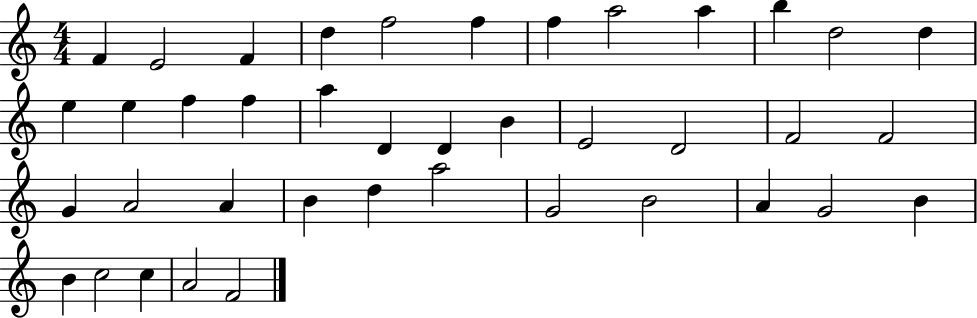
F4/q E4/h F4/q D5/q F5/h F5/q F5/q A5/h A5/q B5/q D5/h D5/q E5/q E5/q F5/q F5/q A5/q D4/q D4/q B4/q E4/h D4/h F4/h F4/h G4/q A4/h A4/q B4/q D5/q A5/h G4/h B4/h A4/q G4/h B4/q B4/q C5/h C5/q A4/h F4/h